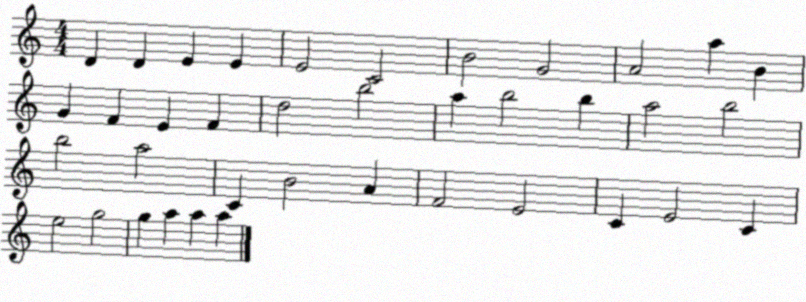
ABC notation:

X:1
T:
M:4/4
L:1/8
K:C
D2 D2 E2 E2 | E4 C4 | B4 G4 | A4 a2 B2 |
G2 F2 E2 F2 | d4 b4 | a2 b4 b2 | a4 b4 |
b4 a4 | C2 B4 A2 | F4 E4 | C2 E4 C2 |
e4 g4 | g2 a2 a2 a2 |]